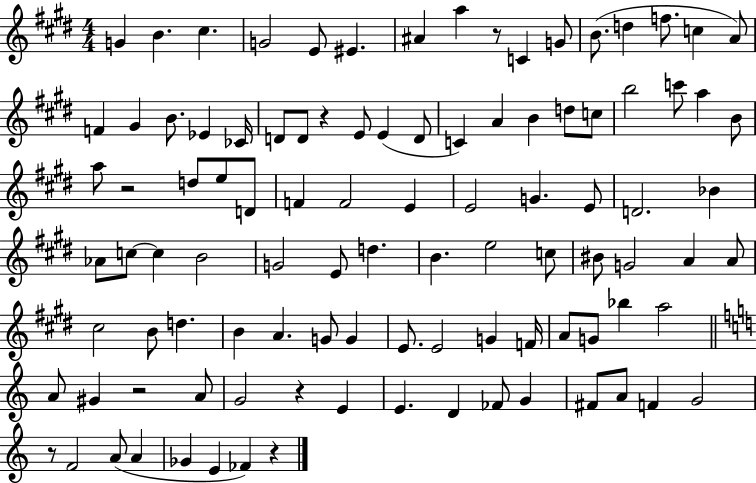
X:1
T:
M:4/4
L:1/8
K:E
=G2 B3 c3 | =G4 E ^E3 | ^A2 =a2 z =C2 =G | (B3/2 =d2 =f3/2 =c2 A) |
=F2 G2 B3/2 _E2 _C/2 | =D =D z2 E (E2 =D | =C2) A2 B2 =d =c | b4 =c' a2 B |
a z4 =d e =D | =F2 =F4 E2 | E4 =G3 E | =D6 _B2 |
_A =c- =c2 B4 | =G4 E =d3 | B3 e4 =c | ^B =G4 A2 A |
c4 B =d3 | B2 A3 =G =G2 | E3/2 E4 =G2 =F/2 | A =G _b2 a4 ||
K:C
A ^G2 z4 A | G4 z2 E2 | E3 D2 _F G2 | ^F A =F2 G4 |
z F4 (A A2 | _G2 E2 _F2) z2 |]